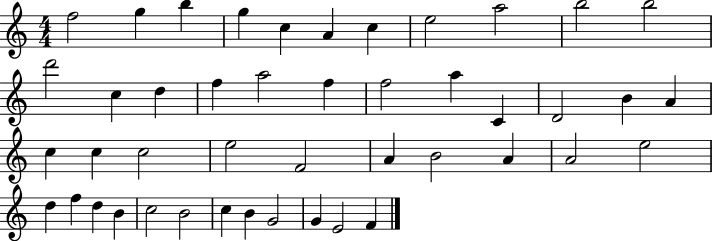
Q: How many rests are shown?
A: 0